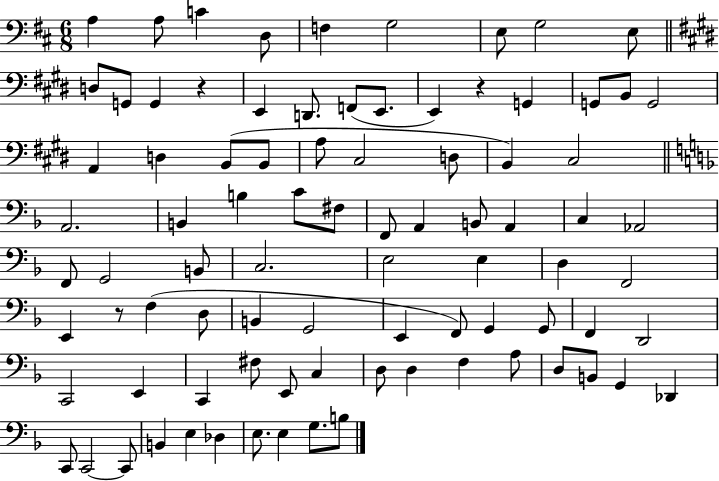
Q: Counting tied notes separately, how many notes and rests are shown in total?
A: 87